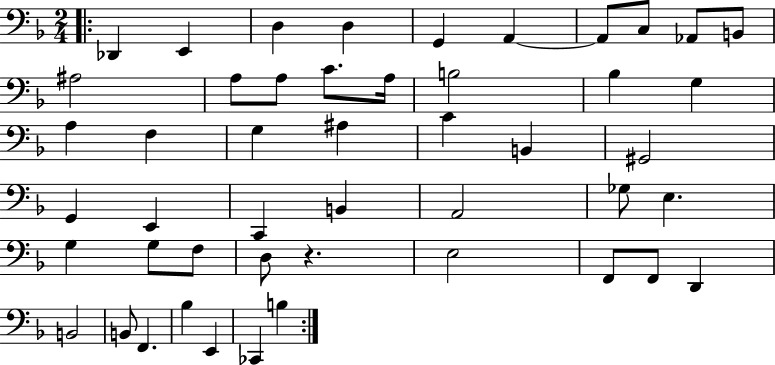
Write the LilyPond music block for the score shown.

{
  \clef bass
  \numericTimeSignature
  \time 2/4
  \key f \major
  \repeat volta 2 { \bar ".|:" des,4 e,4 | d4 d4 | g,4 a,4~ | a,8 c8 aes,8 b,8 | \break ais2 | a8 a8 c'8. a16 | b2 | bes4 g4 | \break a4 f4 | g4 ais4 | c'4 b,4 | gis,2 | \break g,4 e,4 | c,4 b,4 | a,2 | ges8 e4. | \break g4 g8 f8 | d8 r4. | e2 | f,8 f,8 d,4 | \break b,2 | b,8 f,4. | bes4 e,4 | ces,4 b4 | \break }
}